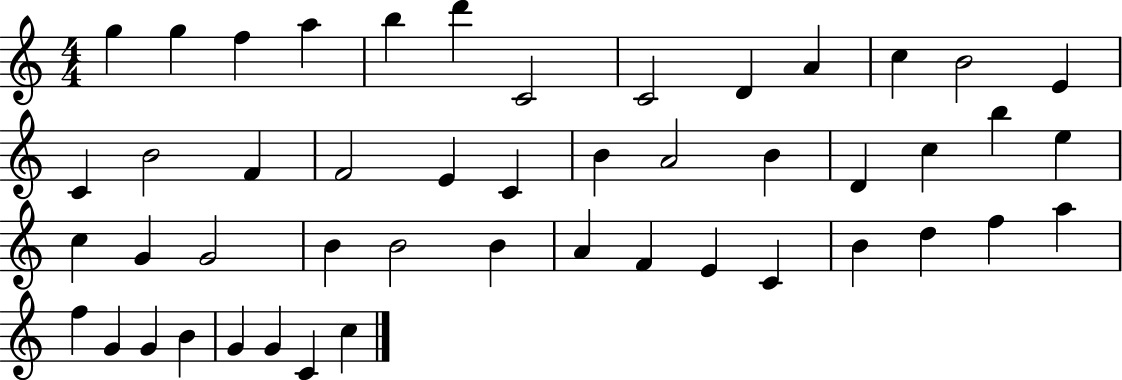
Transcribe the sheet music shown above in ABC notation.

X:1
T:
M:4/4
L:1/8
K:C
g2 g2 f2 a2 | b2 d'2 C4 | C4 D2 A2 | c2 B4 E2 |
C2 B4 F2 | F4 E2 C2 | B2 A4 B2 | D2 c2 b2 e2 |
c2 G2 G4 | B2 B4 B2 | A2 F2 E2 C2 | B2 d2 f2 a2 |
f2 G2 G2 B2 | G2 G2 C2 c2 |]